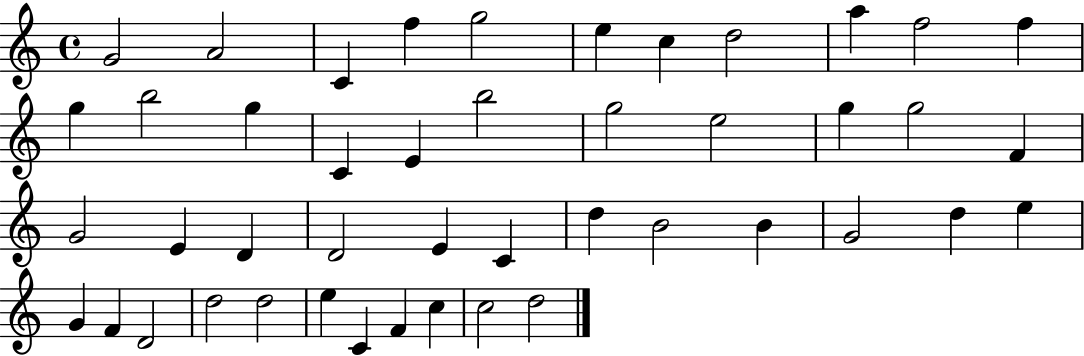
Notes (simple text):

G4/h A4/h C4/q F5/q G5/h E5/q C5/q D5/h A5/q F5/h F5/q G5/q B5/h G5/q C4/q E4/q B5/h G5/h E5/h G5/q G5/h F4/q G4/h E4/q D4/q D4/h E4/q C4/q D5/q B4/h B4/q G4/h D5/q E5/q G4/q F4/q D4/h D5/h D5/h E5/q C4/q F4/q C5/q C5/h D5/h